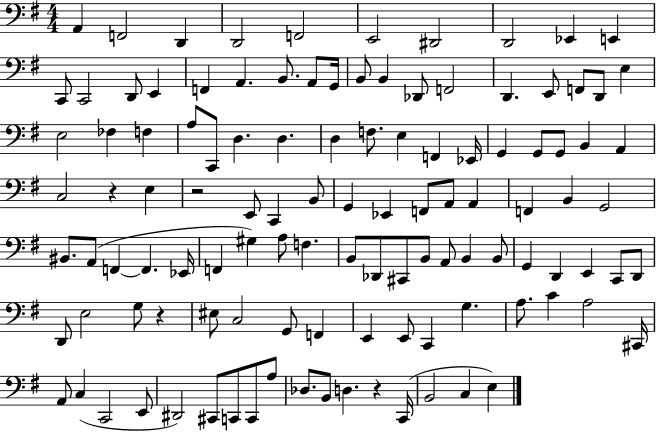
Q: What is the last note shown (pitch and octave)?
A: E3